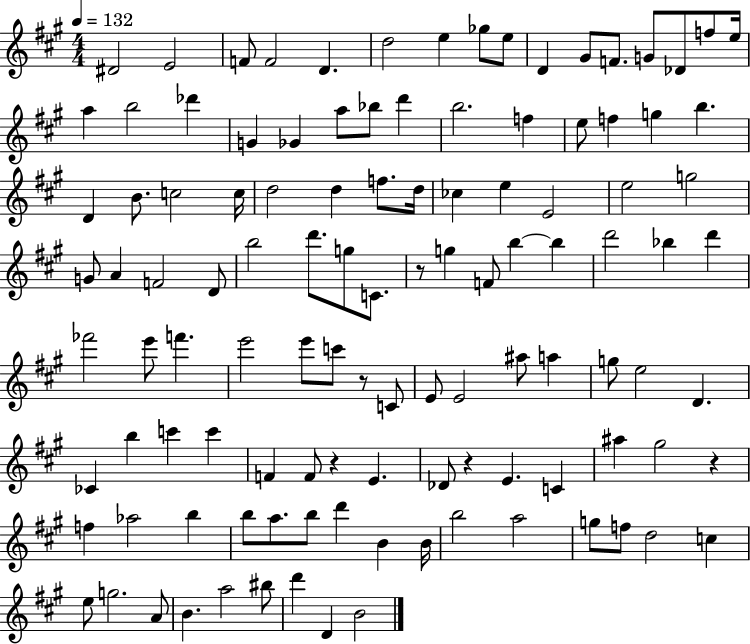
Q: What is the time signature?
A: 4/4